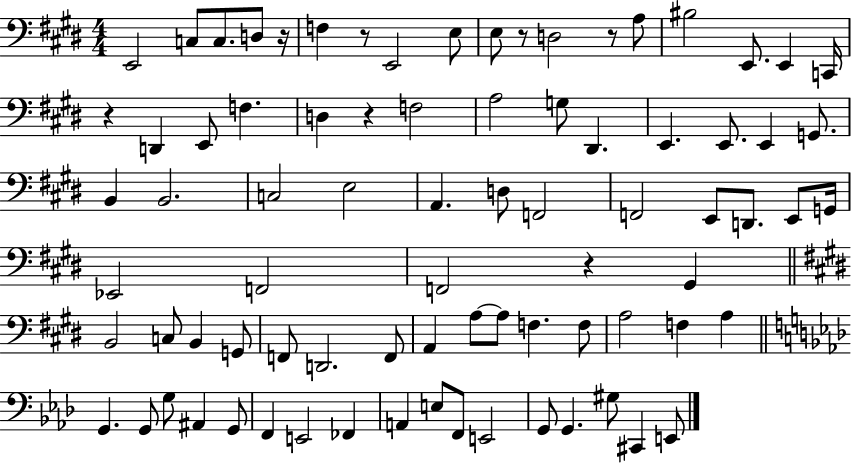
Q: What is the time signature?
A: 4/4